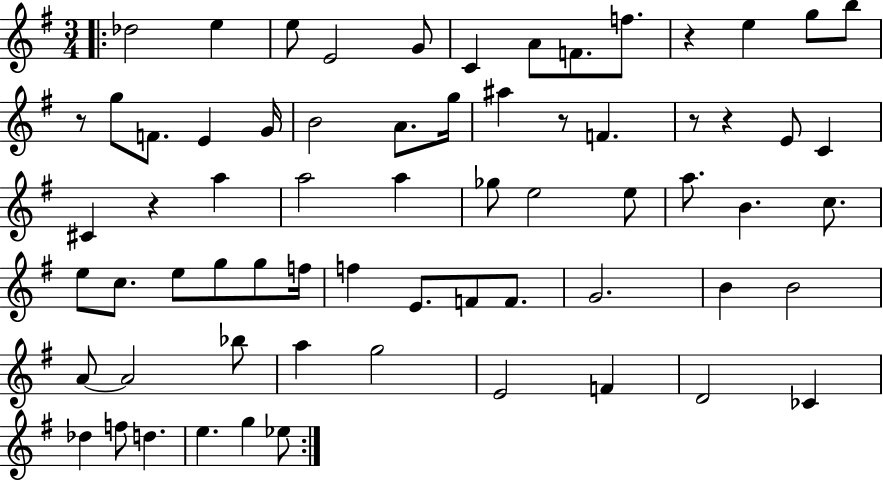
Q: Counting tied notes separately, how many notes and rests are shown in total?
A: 67